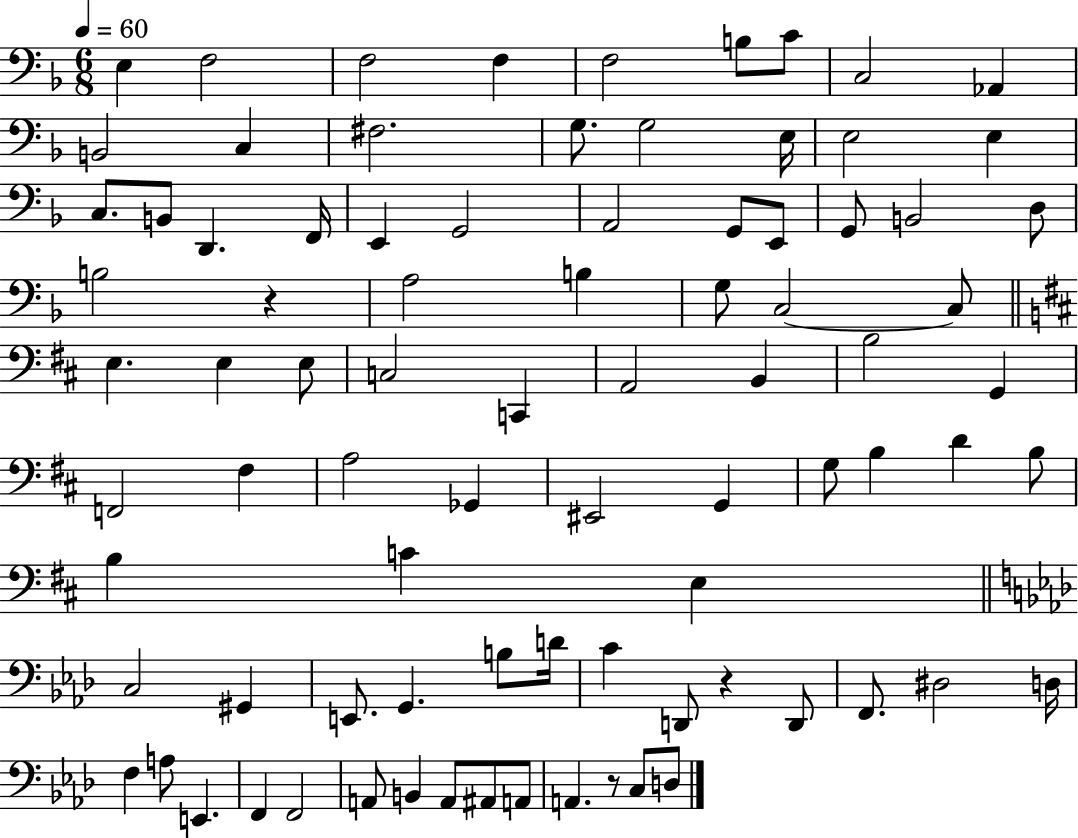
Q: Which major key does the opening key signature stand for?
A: F major